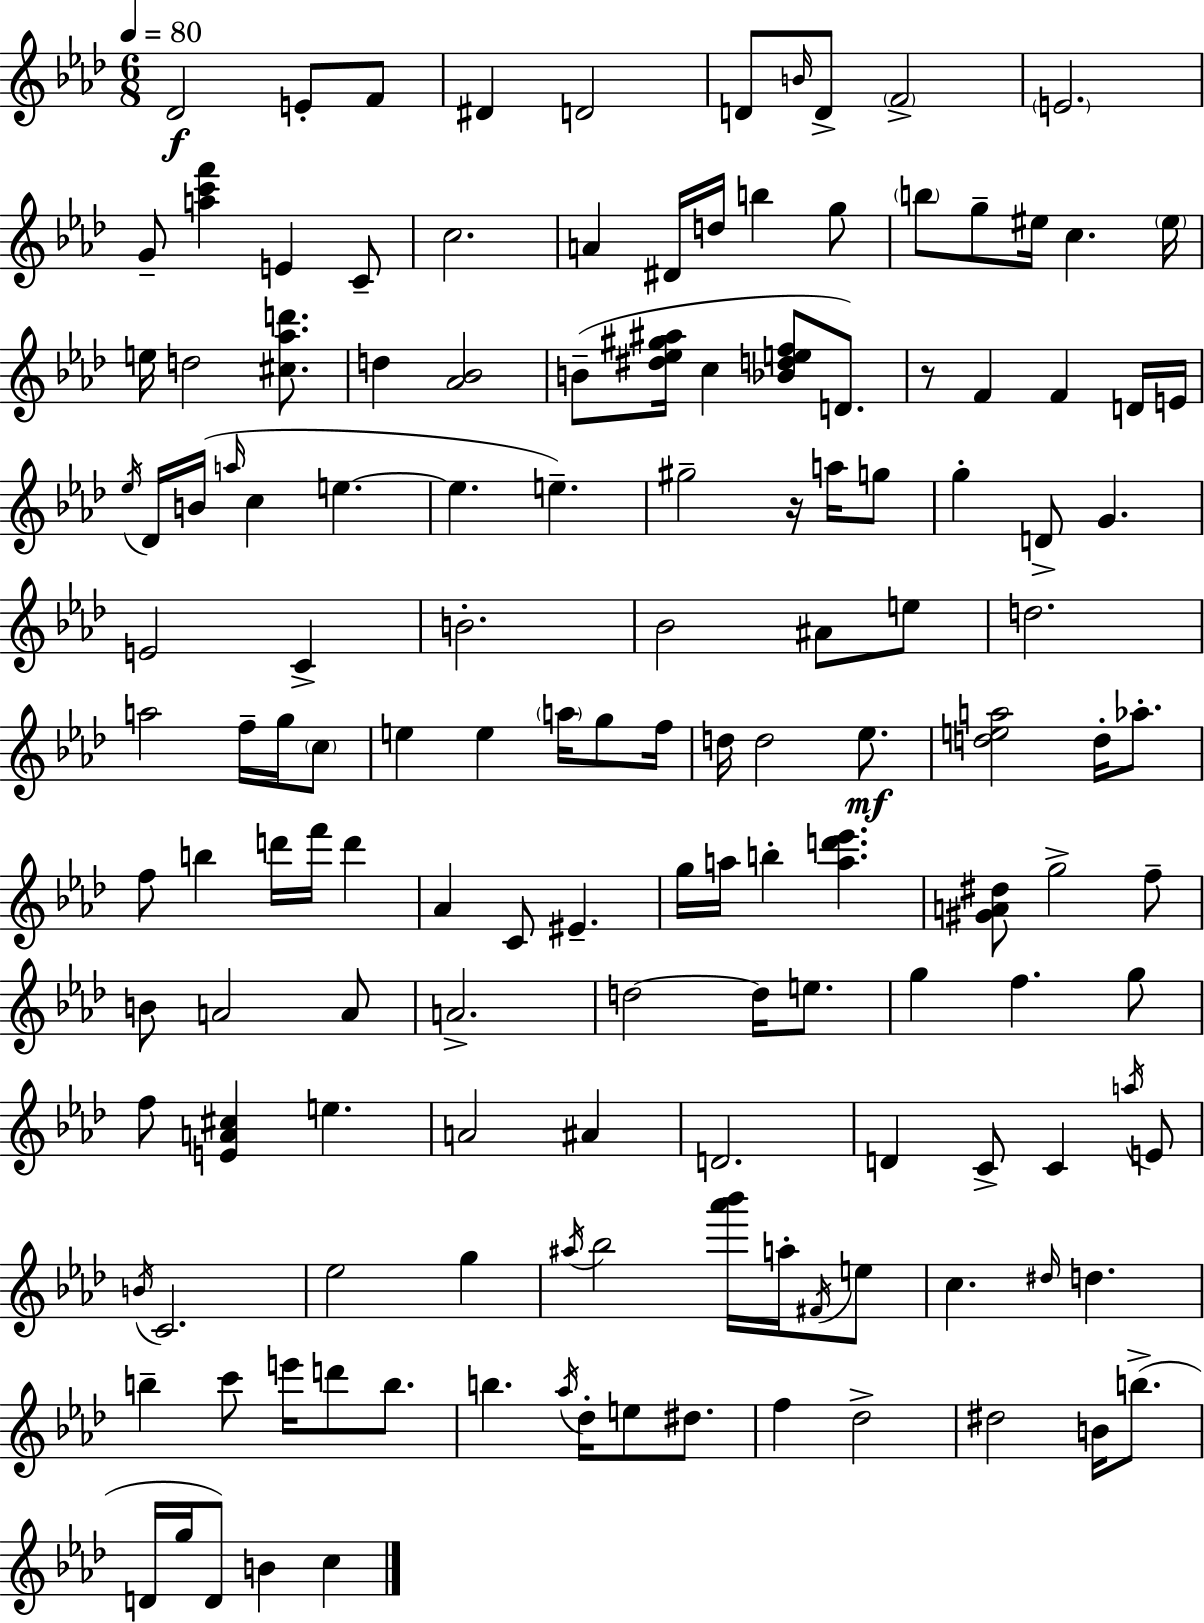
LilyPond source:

{
  \clef treble
  \numericTimeSignature
  \time 6/8
  \key aes \major
  \tempo 4 = 80
  des'2\f e'8-. f'8 | dis'4 d'2 | d'8 \grace { b'16 } d'8-> \parenthesize f'2-> | \parenthesize e'2. | \break g'8-- <a'' c''' f'''>4 e'4 c'8-- | c''2. | a'4 dis'16 d''16 b''4 g''8 | \parenthesize b''8 g''8-- eis''16 c''4. \parenthesize eis''16 | \break e''16 d''2 <cis'' aes'' d'''>8. | d''4 <aes' bes'>2 | b'8--( <dis'' ees'' gis'' ais''>16 c''4 <bes' d'' e'' f''>8 d'8.) | r8 f'4 f'4 d'16 e'16 | \break \acciaccatura { ees''16 } des'16 b'16( \grace { a''16 } c''4 e''4.~ | e''4. e''4.--) | gis''2-- r16 a''16 g''8 | g''4-. d'8-> g'4. | \break e'2 c'4-> | b'2.-. | bes'2 ais'8 e''8 | d''2. | \break a''2 f''16-- g''16 \parenthesize c''8 | e''4 e''4 \parenthesize a''16 g''8 f''16 | d''16 d''2 ees''8.\mf | <d'' e'' a''>2 d''16-. aes''8.-. | \break f''8 b''4 d'''16 f'''16 d'''4 | aes'4 c'8 eis'4.-- | g''16 a''16 b''4-. <a'' d''' ees'''>4. | <gis' a' dis''>8 g''2-> f''8-- | \break b'8 a'2 a'8 | a'2.-> | d''2~ d''16 e''8. | g''4 f''4. g''8 | \break f''8 <e' a' cis''>4 e''4. | a'2 ais'4 | d'2. | d'4 c'8-> c'4 \acciaccatura { a''16 } e'8 | \break \acciaccatura { b'16 } c'2. | ees''2 g''4 | \acciaccatura { ais''16 } bes''2 <aes''' bes'''>16 a''16-. \acciaccatura { fis'16 } e''8 | c''4. \grace { dis''16 } d''4. | \break b''4-- c'''8 e'''16 d'''8 b''8. | b''4. \acciaccatura { aes''16 } des''16-. e''8 dis''8. | f''4 des''2-> | dis''2 b'16 b''8.->( | \break d'16 g''16 d'8) b'4 c''4 | \bar "|."
}